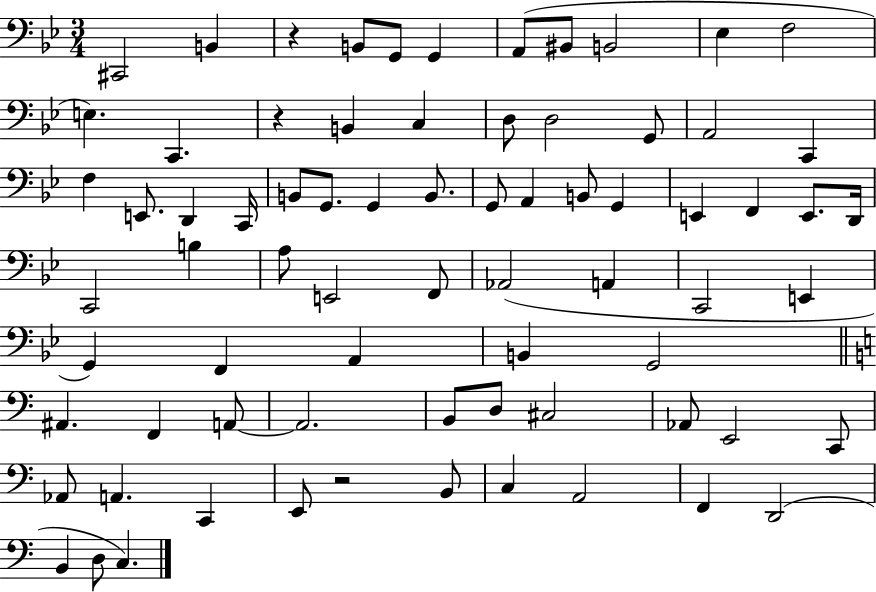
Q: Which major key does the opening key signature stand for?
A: Bb major